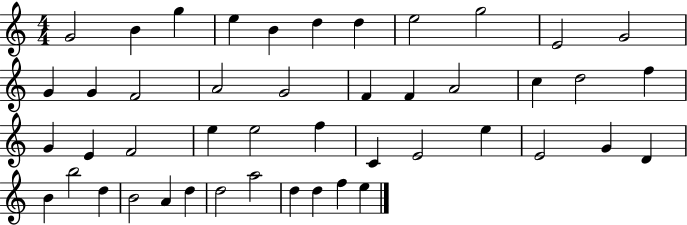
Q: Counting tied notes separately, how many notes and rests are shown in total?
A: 46